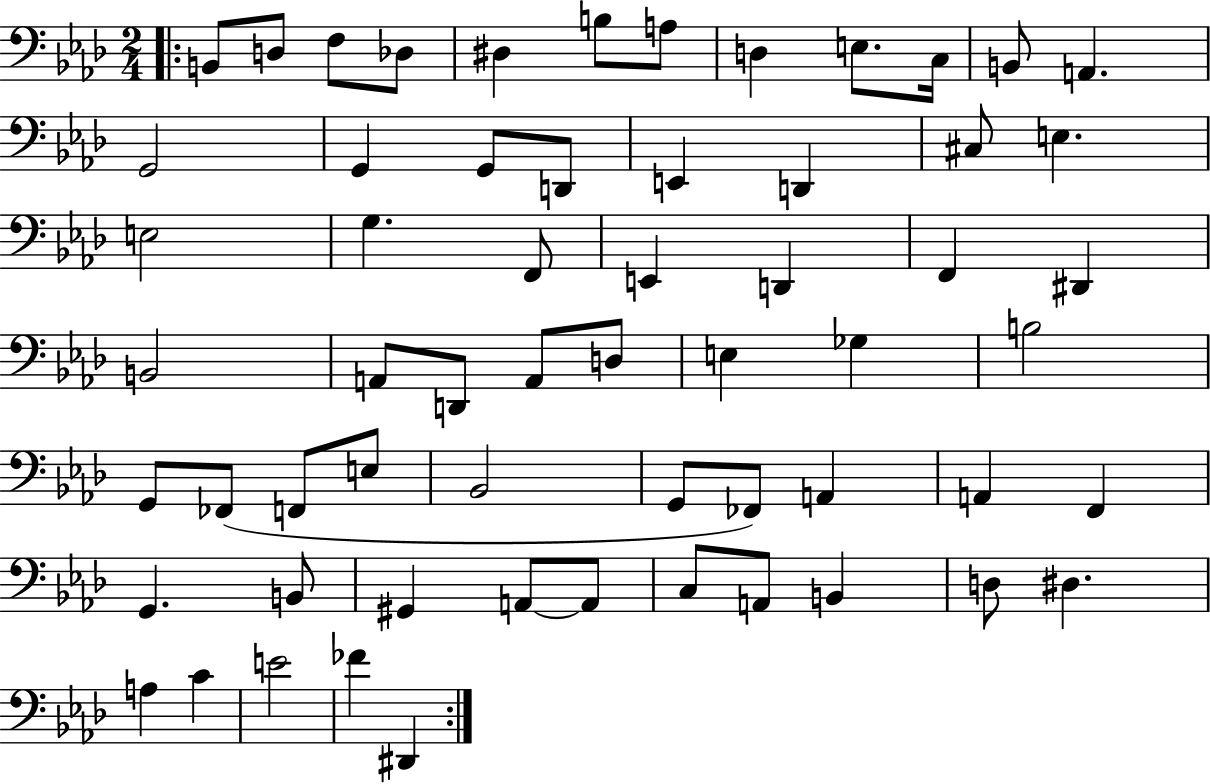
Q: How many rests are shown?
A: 0